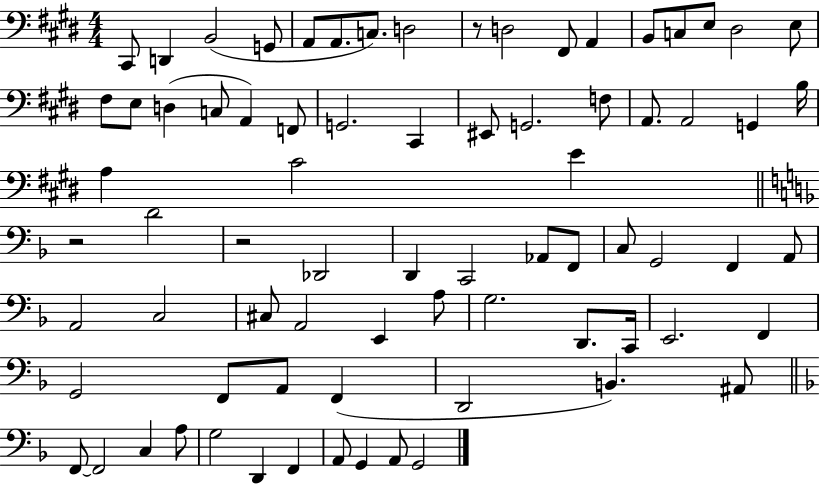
{
  \clef bass
  \numericTimeSignature
  \time 4/4
  \key e \major
  cis,8 d,4 b,2( g,8 | a,8 a,8. c8.) d2 | r8 d2 fis,8 a,4 | b,8 c8 e8 dis2 e8 | \break fis8 e8 d4( c8 a,4) f,8 | g,2. cis,4 | eis,8 g,2. f8 | a,8. a,2 g,4 b16 | \break a4 cis'2 e'4 | \bar "||" \break \key f \major r2 d'2 | r2 des,2 | d,4 c,2 aes,8 f,8 | c8 g,2 f,4 a,8 | \break a,2 c2 | cis8 a,2 e,4 a8 | g2. d,8. c,16 | e,2. f,4 | \break g,2 f,8 a,8 f,4( | d,2 b,4.) ais,8 | \bar "||" \break \key d \minor f,8~ f,2 c4 a8 | g2 d,4 f,4 | a,8 g,4 a,8 g,2 | \bar "|."
}